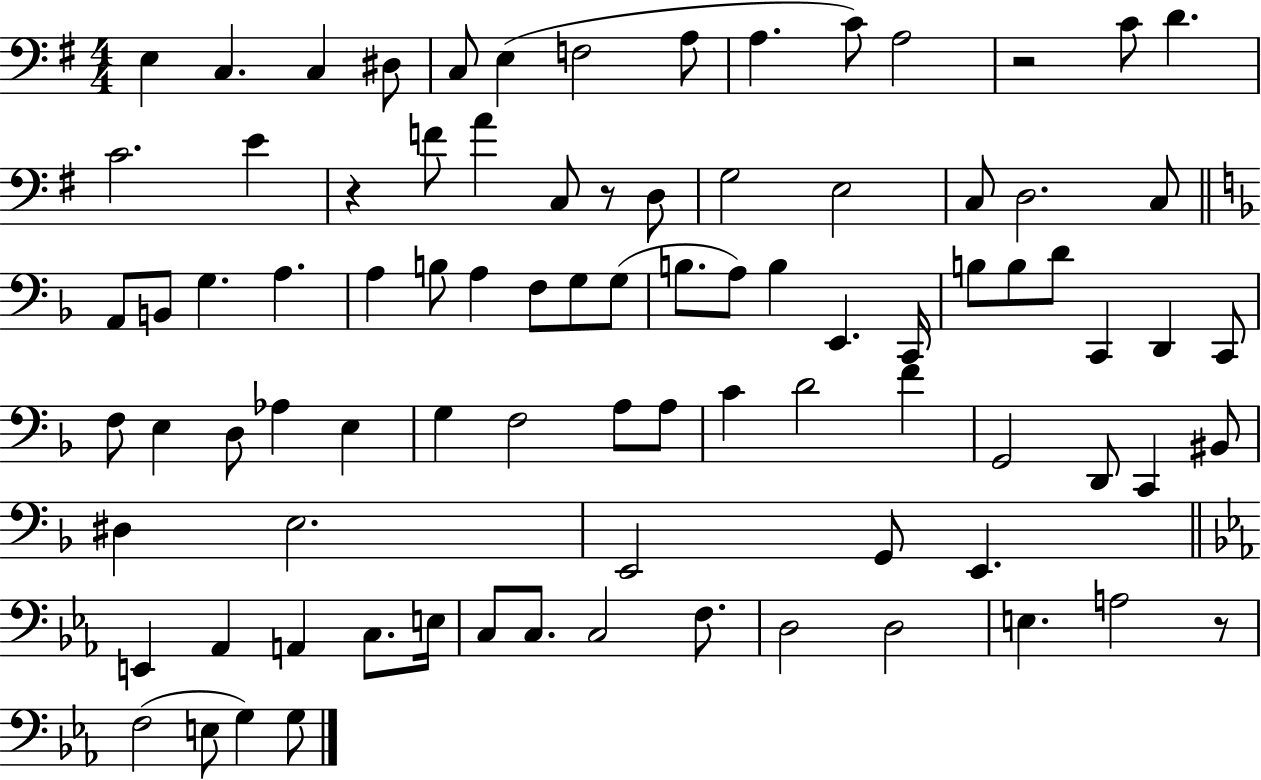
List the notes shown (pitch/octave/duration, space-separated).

E3/q C3/q. C3/q D#3/e C3/e E3/q F3/h A3/e A3/q. C4/e A3/h R/h C4/e D4/q. C4/h. E4/q R/q F4/e A4/q C3/e R/e D3/e G3/h E3/h C3/e D3/h. C3/e A2/e B2/e G3/q. A3/q. A3/q B3/e A3/q F3/e G3/e G3/e B3/e. A3/e B3/q E2/q. C2/s B3/e B3/e D4/e C2/q D2/q C2/e F3/e E3/q D3/e Ab3/q E3/q G3/q F3/h A3/e A3/e C4/q D4/h F4/q G2/h D2/e C2/q B#2/e D#3/q E3/h. E2/h G2/e E2/q. E2/q Ab2/q A2/q C3/e. E3/s C3/e C3/e. C3/h F3/e. D3/h D3/h E3/q. A3/h R/e F3/h E3/e G3/q G3/e